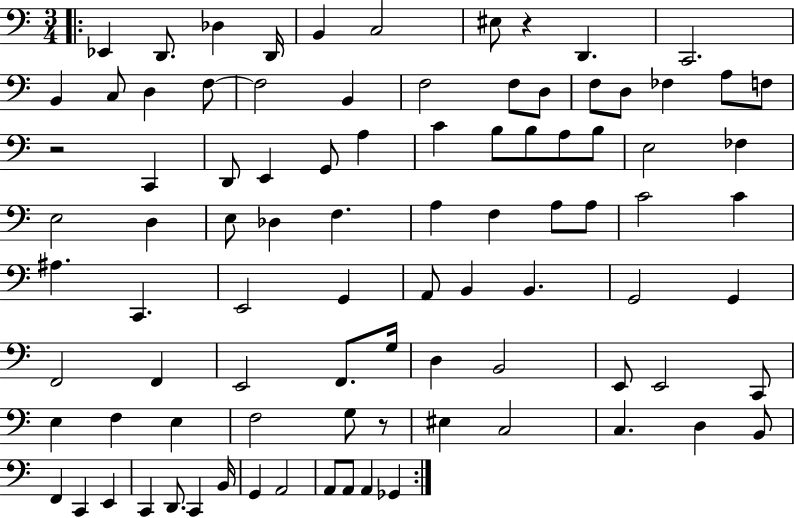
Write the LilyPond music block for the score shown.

{
  \clef bass
  \numericTimeSignature
  \time 3/4
  \key c \major
  \repeat volta 2 { \bar ".|:" ees,4 d,8. des4 d,16 | b,4 c2 | eis8 r4 d,4. | c,2. | \break b,4 c8 d4 f8~ | f2 b,4 | f2 f8 d8 | f8 d8 fes4 a8 f8 | \break r2 c,4 | d,8 e,4 g,8 a4 | c'4 b8 b8 a8 b8 | e2 fes4 | \break e2 d4 | e8 des4 f4. | a4 f4 a8 a8 | c'2 c'4 | \break ais4. c,4. | e,2 g,4 | a,8 b,4 b,4. | g,2 g,4 | \break f,2 f,4 | e,2 f,8. g16 | d4 b,2 | e,8 e,2 c,8 | \break e4 f4 e4 | f2 g8 r8 | eis4 c2 | c4. d4 b,8 | \break f,4 c,4 e,4 | c,4 d,8. c,4 b,16 | g,4 a,2 | a,8 a,8 a,4 ges,4 | \break }
}